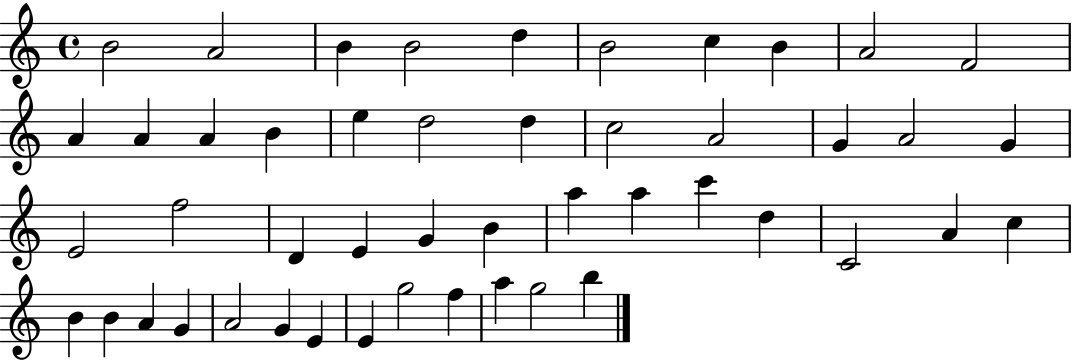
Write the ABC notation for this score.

X:1
T:
M:C
L:1/8
K:C
B4 A4 | B2 B4 d2 | B4 c2 B2 | A4 F4 |
A2 A2 A2 B2 | e2 d4 d2 | c4 A4 | G2 A4 G2 |
E4 f4 | D2 E2 G2 B2 | a2 a2 c'2 d2 | C4 A2 c2 |
B2 B2 A2 G2 | A4 G2 E2 | E2 g4 f2 | a2 g4 b2 |]